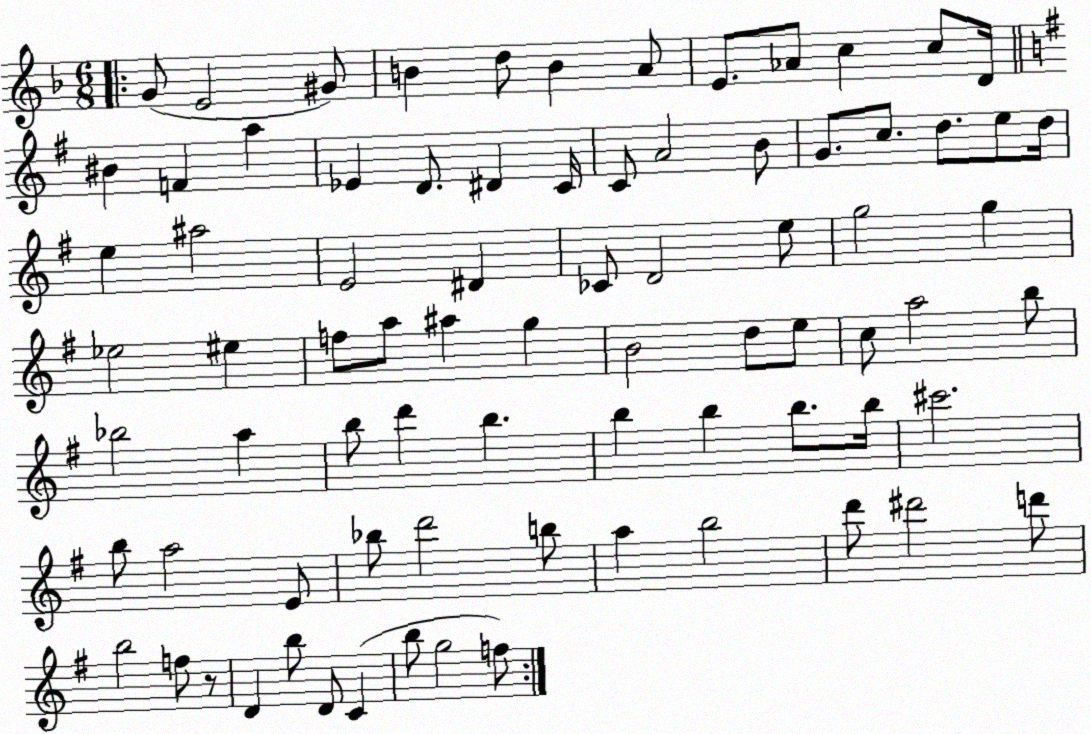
X:1
T:
M:6/8
L:1/8
K:F
|: (G E4 ^G) | =B2 d =B2 A | E3/2 _A c2 c D/2 ||
K:G
^B2 =F2 a2 | _E2 D3/2 ^D2 C/2 | C A4 B | G3/2 c3/2 d3/2 e d/2 |
e2 ^a4 | E4 ^D2 | _C D4 e | g4 g2 |
_e4 ^e2 | =f a ^a2 g2 | B4 d e | c a4 b |
_b4 a2 | b d'2 b3 | b2 b2 b3/2 b/2 | ^c'6 |
b a4 E | _b d'4 =b | a2 b4 | d' ^d'4 =d' |
b4 =f z | D2 b D (C2 | b g4 =f) :|